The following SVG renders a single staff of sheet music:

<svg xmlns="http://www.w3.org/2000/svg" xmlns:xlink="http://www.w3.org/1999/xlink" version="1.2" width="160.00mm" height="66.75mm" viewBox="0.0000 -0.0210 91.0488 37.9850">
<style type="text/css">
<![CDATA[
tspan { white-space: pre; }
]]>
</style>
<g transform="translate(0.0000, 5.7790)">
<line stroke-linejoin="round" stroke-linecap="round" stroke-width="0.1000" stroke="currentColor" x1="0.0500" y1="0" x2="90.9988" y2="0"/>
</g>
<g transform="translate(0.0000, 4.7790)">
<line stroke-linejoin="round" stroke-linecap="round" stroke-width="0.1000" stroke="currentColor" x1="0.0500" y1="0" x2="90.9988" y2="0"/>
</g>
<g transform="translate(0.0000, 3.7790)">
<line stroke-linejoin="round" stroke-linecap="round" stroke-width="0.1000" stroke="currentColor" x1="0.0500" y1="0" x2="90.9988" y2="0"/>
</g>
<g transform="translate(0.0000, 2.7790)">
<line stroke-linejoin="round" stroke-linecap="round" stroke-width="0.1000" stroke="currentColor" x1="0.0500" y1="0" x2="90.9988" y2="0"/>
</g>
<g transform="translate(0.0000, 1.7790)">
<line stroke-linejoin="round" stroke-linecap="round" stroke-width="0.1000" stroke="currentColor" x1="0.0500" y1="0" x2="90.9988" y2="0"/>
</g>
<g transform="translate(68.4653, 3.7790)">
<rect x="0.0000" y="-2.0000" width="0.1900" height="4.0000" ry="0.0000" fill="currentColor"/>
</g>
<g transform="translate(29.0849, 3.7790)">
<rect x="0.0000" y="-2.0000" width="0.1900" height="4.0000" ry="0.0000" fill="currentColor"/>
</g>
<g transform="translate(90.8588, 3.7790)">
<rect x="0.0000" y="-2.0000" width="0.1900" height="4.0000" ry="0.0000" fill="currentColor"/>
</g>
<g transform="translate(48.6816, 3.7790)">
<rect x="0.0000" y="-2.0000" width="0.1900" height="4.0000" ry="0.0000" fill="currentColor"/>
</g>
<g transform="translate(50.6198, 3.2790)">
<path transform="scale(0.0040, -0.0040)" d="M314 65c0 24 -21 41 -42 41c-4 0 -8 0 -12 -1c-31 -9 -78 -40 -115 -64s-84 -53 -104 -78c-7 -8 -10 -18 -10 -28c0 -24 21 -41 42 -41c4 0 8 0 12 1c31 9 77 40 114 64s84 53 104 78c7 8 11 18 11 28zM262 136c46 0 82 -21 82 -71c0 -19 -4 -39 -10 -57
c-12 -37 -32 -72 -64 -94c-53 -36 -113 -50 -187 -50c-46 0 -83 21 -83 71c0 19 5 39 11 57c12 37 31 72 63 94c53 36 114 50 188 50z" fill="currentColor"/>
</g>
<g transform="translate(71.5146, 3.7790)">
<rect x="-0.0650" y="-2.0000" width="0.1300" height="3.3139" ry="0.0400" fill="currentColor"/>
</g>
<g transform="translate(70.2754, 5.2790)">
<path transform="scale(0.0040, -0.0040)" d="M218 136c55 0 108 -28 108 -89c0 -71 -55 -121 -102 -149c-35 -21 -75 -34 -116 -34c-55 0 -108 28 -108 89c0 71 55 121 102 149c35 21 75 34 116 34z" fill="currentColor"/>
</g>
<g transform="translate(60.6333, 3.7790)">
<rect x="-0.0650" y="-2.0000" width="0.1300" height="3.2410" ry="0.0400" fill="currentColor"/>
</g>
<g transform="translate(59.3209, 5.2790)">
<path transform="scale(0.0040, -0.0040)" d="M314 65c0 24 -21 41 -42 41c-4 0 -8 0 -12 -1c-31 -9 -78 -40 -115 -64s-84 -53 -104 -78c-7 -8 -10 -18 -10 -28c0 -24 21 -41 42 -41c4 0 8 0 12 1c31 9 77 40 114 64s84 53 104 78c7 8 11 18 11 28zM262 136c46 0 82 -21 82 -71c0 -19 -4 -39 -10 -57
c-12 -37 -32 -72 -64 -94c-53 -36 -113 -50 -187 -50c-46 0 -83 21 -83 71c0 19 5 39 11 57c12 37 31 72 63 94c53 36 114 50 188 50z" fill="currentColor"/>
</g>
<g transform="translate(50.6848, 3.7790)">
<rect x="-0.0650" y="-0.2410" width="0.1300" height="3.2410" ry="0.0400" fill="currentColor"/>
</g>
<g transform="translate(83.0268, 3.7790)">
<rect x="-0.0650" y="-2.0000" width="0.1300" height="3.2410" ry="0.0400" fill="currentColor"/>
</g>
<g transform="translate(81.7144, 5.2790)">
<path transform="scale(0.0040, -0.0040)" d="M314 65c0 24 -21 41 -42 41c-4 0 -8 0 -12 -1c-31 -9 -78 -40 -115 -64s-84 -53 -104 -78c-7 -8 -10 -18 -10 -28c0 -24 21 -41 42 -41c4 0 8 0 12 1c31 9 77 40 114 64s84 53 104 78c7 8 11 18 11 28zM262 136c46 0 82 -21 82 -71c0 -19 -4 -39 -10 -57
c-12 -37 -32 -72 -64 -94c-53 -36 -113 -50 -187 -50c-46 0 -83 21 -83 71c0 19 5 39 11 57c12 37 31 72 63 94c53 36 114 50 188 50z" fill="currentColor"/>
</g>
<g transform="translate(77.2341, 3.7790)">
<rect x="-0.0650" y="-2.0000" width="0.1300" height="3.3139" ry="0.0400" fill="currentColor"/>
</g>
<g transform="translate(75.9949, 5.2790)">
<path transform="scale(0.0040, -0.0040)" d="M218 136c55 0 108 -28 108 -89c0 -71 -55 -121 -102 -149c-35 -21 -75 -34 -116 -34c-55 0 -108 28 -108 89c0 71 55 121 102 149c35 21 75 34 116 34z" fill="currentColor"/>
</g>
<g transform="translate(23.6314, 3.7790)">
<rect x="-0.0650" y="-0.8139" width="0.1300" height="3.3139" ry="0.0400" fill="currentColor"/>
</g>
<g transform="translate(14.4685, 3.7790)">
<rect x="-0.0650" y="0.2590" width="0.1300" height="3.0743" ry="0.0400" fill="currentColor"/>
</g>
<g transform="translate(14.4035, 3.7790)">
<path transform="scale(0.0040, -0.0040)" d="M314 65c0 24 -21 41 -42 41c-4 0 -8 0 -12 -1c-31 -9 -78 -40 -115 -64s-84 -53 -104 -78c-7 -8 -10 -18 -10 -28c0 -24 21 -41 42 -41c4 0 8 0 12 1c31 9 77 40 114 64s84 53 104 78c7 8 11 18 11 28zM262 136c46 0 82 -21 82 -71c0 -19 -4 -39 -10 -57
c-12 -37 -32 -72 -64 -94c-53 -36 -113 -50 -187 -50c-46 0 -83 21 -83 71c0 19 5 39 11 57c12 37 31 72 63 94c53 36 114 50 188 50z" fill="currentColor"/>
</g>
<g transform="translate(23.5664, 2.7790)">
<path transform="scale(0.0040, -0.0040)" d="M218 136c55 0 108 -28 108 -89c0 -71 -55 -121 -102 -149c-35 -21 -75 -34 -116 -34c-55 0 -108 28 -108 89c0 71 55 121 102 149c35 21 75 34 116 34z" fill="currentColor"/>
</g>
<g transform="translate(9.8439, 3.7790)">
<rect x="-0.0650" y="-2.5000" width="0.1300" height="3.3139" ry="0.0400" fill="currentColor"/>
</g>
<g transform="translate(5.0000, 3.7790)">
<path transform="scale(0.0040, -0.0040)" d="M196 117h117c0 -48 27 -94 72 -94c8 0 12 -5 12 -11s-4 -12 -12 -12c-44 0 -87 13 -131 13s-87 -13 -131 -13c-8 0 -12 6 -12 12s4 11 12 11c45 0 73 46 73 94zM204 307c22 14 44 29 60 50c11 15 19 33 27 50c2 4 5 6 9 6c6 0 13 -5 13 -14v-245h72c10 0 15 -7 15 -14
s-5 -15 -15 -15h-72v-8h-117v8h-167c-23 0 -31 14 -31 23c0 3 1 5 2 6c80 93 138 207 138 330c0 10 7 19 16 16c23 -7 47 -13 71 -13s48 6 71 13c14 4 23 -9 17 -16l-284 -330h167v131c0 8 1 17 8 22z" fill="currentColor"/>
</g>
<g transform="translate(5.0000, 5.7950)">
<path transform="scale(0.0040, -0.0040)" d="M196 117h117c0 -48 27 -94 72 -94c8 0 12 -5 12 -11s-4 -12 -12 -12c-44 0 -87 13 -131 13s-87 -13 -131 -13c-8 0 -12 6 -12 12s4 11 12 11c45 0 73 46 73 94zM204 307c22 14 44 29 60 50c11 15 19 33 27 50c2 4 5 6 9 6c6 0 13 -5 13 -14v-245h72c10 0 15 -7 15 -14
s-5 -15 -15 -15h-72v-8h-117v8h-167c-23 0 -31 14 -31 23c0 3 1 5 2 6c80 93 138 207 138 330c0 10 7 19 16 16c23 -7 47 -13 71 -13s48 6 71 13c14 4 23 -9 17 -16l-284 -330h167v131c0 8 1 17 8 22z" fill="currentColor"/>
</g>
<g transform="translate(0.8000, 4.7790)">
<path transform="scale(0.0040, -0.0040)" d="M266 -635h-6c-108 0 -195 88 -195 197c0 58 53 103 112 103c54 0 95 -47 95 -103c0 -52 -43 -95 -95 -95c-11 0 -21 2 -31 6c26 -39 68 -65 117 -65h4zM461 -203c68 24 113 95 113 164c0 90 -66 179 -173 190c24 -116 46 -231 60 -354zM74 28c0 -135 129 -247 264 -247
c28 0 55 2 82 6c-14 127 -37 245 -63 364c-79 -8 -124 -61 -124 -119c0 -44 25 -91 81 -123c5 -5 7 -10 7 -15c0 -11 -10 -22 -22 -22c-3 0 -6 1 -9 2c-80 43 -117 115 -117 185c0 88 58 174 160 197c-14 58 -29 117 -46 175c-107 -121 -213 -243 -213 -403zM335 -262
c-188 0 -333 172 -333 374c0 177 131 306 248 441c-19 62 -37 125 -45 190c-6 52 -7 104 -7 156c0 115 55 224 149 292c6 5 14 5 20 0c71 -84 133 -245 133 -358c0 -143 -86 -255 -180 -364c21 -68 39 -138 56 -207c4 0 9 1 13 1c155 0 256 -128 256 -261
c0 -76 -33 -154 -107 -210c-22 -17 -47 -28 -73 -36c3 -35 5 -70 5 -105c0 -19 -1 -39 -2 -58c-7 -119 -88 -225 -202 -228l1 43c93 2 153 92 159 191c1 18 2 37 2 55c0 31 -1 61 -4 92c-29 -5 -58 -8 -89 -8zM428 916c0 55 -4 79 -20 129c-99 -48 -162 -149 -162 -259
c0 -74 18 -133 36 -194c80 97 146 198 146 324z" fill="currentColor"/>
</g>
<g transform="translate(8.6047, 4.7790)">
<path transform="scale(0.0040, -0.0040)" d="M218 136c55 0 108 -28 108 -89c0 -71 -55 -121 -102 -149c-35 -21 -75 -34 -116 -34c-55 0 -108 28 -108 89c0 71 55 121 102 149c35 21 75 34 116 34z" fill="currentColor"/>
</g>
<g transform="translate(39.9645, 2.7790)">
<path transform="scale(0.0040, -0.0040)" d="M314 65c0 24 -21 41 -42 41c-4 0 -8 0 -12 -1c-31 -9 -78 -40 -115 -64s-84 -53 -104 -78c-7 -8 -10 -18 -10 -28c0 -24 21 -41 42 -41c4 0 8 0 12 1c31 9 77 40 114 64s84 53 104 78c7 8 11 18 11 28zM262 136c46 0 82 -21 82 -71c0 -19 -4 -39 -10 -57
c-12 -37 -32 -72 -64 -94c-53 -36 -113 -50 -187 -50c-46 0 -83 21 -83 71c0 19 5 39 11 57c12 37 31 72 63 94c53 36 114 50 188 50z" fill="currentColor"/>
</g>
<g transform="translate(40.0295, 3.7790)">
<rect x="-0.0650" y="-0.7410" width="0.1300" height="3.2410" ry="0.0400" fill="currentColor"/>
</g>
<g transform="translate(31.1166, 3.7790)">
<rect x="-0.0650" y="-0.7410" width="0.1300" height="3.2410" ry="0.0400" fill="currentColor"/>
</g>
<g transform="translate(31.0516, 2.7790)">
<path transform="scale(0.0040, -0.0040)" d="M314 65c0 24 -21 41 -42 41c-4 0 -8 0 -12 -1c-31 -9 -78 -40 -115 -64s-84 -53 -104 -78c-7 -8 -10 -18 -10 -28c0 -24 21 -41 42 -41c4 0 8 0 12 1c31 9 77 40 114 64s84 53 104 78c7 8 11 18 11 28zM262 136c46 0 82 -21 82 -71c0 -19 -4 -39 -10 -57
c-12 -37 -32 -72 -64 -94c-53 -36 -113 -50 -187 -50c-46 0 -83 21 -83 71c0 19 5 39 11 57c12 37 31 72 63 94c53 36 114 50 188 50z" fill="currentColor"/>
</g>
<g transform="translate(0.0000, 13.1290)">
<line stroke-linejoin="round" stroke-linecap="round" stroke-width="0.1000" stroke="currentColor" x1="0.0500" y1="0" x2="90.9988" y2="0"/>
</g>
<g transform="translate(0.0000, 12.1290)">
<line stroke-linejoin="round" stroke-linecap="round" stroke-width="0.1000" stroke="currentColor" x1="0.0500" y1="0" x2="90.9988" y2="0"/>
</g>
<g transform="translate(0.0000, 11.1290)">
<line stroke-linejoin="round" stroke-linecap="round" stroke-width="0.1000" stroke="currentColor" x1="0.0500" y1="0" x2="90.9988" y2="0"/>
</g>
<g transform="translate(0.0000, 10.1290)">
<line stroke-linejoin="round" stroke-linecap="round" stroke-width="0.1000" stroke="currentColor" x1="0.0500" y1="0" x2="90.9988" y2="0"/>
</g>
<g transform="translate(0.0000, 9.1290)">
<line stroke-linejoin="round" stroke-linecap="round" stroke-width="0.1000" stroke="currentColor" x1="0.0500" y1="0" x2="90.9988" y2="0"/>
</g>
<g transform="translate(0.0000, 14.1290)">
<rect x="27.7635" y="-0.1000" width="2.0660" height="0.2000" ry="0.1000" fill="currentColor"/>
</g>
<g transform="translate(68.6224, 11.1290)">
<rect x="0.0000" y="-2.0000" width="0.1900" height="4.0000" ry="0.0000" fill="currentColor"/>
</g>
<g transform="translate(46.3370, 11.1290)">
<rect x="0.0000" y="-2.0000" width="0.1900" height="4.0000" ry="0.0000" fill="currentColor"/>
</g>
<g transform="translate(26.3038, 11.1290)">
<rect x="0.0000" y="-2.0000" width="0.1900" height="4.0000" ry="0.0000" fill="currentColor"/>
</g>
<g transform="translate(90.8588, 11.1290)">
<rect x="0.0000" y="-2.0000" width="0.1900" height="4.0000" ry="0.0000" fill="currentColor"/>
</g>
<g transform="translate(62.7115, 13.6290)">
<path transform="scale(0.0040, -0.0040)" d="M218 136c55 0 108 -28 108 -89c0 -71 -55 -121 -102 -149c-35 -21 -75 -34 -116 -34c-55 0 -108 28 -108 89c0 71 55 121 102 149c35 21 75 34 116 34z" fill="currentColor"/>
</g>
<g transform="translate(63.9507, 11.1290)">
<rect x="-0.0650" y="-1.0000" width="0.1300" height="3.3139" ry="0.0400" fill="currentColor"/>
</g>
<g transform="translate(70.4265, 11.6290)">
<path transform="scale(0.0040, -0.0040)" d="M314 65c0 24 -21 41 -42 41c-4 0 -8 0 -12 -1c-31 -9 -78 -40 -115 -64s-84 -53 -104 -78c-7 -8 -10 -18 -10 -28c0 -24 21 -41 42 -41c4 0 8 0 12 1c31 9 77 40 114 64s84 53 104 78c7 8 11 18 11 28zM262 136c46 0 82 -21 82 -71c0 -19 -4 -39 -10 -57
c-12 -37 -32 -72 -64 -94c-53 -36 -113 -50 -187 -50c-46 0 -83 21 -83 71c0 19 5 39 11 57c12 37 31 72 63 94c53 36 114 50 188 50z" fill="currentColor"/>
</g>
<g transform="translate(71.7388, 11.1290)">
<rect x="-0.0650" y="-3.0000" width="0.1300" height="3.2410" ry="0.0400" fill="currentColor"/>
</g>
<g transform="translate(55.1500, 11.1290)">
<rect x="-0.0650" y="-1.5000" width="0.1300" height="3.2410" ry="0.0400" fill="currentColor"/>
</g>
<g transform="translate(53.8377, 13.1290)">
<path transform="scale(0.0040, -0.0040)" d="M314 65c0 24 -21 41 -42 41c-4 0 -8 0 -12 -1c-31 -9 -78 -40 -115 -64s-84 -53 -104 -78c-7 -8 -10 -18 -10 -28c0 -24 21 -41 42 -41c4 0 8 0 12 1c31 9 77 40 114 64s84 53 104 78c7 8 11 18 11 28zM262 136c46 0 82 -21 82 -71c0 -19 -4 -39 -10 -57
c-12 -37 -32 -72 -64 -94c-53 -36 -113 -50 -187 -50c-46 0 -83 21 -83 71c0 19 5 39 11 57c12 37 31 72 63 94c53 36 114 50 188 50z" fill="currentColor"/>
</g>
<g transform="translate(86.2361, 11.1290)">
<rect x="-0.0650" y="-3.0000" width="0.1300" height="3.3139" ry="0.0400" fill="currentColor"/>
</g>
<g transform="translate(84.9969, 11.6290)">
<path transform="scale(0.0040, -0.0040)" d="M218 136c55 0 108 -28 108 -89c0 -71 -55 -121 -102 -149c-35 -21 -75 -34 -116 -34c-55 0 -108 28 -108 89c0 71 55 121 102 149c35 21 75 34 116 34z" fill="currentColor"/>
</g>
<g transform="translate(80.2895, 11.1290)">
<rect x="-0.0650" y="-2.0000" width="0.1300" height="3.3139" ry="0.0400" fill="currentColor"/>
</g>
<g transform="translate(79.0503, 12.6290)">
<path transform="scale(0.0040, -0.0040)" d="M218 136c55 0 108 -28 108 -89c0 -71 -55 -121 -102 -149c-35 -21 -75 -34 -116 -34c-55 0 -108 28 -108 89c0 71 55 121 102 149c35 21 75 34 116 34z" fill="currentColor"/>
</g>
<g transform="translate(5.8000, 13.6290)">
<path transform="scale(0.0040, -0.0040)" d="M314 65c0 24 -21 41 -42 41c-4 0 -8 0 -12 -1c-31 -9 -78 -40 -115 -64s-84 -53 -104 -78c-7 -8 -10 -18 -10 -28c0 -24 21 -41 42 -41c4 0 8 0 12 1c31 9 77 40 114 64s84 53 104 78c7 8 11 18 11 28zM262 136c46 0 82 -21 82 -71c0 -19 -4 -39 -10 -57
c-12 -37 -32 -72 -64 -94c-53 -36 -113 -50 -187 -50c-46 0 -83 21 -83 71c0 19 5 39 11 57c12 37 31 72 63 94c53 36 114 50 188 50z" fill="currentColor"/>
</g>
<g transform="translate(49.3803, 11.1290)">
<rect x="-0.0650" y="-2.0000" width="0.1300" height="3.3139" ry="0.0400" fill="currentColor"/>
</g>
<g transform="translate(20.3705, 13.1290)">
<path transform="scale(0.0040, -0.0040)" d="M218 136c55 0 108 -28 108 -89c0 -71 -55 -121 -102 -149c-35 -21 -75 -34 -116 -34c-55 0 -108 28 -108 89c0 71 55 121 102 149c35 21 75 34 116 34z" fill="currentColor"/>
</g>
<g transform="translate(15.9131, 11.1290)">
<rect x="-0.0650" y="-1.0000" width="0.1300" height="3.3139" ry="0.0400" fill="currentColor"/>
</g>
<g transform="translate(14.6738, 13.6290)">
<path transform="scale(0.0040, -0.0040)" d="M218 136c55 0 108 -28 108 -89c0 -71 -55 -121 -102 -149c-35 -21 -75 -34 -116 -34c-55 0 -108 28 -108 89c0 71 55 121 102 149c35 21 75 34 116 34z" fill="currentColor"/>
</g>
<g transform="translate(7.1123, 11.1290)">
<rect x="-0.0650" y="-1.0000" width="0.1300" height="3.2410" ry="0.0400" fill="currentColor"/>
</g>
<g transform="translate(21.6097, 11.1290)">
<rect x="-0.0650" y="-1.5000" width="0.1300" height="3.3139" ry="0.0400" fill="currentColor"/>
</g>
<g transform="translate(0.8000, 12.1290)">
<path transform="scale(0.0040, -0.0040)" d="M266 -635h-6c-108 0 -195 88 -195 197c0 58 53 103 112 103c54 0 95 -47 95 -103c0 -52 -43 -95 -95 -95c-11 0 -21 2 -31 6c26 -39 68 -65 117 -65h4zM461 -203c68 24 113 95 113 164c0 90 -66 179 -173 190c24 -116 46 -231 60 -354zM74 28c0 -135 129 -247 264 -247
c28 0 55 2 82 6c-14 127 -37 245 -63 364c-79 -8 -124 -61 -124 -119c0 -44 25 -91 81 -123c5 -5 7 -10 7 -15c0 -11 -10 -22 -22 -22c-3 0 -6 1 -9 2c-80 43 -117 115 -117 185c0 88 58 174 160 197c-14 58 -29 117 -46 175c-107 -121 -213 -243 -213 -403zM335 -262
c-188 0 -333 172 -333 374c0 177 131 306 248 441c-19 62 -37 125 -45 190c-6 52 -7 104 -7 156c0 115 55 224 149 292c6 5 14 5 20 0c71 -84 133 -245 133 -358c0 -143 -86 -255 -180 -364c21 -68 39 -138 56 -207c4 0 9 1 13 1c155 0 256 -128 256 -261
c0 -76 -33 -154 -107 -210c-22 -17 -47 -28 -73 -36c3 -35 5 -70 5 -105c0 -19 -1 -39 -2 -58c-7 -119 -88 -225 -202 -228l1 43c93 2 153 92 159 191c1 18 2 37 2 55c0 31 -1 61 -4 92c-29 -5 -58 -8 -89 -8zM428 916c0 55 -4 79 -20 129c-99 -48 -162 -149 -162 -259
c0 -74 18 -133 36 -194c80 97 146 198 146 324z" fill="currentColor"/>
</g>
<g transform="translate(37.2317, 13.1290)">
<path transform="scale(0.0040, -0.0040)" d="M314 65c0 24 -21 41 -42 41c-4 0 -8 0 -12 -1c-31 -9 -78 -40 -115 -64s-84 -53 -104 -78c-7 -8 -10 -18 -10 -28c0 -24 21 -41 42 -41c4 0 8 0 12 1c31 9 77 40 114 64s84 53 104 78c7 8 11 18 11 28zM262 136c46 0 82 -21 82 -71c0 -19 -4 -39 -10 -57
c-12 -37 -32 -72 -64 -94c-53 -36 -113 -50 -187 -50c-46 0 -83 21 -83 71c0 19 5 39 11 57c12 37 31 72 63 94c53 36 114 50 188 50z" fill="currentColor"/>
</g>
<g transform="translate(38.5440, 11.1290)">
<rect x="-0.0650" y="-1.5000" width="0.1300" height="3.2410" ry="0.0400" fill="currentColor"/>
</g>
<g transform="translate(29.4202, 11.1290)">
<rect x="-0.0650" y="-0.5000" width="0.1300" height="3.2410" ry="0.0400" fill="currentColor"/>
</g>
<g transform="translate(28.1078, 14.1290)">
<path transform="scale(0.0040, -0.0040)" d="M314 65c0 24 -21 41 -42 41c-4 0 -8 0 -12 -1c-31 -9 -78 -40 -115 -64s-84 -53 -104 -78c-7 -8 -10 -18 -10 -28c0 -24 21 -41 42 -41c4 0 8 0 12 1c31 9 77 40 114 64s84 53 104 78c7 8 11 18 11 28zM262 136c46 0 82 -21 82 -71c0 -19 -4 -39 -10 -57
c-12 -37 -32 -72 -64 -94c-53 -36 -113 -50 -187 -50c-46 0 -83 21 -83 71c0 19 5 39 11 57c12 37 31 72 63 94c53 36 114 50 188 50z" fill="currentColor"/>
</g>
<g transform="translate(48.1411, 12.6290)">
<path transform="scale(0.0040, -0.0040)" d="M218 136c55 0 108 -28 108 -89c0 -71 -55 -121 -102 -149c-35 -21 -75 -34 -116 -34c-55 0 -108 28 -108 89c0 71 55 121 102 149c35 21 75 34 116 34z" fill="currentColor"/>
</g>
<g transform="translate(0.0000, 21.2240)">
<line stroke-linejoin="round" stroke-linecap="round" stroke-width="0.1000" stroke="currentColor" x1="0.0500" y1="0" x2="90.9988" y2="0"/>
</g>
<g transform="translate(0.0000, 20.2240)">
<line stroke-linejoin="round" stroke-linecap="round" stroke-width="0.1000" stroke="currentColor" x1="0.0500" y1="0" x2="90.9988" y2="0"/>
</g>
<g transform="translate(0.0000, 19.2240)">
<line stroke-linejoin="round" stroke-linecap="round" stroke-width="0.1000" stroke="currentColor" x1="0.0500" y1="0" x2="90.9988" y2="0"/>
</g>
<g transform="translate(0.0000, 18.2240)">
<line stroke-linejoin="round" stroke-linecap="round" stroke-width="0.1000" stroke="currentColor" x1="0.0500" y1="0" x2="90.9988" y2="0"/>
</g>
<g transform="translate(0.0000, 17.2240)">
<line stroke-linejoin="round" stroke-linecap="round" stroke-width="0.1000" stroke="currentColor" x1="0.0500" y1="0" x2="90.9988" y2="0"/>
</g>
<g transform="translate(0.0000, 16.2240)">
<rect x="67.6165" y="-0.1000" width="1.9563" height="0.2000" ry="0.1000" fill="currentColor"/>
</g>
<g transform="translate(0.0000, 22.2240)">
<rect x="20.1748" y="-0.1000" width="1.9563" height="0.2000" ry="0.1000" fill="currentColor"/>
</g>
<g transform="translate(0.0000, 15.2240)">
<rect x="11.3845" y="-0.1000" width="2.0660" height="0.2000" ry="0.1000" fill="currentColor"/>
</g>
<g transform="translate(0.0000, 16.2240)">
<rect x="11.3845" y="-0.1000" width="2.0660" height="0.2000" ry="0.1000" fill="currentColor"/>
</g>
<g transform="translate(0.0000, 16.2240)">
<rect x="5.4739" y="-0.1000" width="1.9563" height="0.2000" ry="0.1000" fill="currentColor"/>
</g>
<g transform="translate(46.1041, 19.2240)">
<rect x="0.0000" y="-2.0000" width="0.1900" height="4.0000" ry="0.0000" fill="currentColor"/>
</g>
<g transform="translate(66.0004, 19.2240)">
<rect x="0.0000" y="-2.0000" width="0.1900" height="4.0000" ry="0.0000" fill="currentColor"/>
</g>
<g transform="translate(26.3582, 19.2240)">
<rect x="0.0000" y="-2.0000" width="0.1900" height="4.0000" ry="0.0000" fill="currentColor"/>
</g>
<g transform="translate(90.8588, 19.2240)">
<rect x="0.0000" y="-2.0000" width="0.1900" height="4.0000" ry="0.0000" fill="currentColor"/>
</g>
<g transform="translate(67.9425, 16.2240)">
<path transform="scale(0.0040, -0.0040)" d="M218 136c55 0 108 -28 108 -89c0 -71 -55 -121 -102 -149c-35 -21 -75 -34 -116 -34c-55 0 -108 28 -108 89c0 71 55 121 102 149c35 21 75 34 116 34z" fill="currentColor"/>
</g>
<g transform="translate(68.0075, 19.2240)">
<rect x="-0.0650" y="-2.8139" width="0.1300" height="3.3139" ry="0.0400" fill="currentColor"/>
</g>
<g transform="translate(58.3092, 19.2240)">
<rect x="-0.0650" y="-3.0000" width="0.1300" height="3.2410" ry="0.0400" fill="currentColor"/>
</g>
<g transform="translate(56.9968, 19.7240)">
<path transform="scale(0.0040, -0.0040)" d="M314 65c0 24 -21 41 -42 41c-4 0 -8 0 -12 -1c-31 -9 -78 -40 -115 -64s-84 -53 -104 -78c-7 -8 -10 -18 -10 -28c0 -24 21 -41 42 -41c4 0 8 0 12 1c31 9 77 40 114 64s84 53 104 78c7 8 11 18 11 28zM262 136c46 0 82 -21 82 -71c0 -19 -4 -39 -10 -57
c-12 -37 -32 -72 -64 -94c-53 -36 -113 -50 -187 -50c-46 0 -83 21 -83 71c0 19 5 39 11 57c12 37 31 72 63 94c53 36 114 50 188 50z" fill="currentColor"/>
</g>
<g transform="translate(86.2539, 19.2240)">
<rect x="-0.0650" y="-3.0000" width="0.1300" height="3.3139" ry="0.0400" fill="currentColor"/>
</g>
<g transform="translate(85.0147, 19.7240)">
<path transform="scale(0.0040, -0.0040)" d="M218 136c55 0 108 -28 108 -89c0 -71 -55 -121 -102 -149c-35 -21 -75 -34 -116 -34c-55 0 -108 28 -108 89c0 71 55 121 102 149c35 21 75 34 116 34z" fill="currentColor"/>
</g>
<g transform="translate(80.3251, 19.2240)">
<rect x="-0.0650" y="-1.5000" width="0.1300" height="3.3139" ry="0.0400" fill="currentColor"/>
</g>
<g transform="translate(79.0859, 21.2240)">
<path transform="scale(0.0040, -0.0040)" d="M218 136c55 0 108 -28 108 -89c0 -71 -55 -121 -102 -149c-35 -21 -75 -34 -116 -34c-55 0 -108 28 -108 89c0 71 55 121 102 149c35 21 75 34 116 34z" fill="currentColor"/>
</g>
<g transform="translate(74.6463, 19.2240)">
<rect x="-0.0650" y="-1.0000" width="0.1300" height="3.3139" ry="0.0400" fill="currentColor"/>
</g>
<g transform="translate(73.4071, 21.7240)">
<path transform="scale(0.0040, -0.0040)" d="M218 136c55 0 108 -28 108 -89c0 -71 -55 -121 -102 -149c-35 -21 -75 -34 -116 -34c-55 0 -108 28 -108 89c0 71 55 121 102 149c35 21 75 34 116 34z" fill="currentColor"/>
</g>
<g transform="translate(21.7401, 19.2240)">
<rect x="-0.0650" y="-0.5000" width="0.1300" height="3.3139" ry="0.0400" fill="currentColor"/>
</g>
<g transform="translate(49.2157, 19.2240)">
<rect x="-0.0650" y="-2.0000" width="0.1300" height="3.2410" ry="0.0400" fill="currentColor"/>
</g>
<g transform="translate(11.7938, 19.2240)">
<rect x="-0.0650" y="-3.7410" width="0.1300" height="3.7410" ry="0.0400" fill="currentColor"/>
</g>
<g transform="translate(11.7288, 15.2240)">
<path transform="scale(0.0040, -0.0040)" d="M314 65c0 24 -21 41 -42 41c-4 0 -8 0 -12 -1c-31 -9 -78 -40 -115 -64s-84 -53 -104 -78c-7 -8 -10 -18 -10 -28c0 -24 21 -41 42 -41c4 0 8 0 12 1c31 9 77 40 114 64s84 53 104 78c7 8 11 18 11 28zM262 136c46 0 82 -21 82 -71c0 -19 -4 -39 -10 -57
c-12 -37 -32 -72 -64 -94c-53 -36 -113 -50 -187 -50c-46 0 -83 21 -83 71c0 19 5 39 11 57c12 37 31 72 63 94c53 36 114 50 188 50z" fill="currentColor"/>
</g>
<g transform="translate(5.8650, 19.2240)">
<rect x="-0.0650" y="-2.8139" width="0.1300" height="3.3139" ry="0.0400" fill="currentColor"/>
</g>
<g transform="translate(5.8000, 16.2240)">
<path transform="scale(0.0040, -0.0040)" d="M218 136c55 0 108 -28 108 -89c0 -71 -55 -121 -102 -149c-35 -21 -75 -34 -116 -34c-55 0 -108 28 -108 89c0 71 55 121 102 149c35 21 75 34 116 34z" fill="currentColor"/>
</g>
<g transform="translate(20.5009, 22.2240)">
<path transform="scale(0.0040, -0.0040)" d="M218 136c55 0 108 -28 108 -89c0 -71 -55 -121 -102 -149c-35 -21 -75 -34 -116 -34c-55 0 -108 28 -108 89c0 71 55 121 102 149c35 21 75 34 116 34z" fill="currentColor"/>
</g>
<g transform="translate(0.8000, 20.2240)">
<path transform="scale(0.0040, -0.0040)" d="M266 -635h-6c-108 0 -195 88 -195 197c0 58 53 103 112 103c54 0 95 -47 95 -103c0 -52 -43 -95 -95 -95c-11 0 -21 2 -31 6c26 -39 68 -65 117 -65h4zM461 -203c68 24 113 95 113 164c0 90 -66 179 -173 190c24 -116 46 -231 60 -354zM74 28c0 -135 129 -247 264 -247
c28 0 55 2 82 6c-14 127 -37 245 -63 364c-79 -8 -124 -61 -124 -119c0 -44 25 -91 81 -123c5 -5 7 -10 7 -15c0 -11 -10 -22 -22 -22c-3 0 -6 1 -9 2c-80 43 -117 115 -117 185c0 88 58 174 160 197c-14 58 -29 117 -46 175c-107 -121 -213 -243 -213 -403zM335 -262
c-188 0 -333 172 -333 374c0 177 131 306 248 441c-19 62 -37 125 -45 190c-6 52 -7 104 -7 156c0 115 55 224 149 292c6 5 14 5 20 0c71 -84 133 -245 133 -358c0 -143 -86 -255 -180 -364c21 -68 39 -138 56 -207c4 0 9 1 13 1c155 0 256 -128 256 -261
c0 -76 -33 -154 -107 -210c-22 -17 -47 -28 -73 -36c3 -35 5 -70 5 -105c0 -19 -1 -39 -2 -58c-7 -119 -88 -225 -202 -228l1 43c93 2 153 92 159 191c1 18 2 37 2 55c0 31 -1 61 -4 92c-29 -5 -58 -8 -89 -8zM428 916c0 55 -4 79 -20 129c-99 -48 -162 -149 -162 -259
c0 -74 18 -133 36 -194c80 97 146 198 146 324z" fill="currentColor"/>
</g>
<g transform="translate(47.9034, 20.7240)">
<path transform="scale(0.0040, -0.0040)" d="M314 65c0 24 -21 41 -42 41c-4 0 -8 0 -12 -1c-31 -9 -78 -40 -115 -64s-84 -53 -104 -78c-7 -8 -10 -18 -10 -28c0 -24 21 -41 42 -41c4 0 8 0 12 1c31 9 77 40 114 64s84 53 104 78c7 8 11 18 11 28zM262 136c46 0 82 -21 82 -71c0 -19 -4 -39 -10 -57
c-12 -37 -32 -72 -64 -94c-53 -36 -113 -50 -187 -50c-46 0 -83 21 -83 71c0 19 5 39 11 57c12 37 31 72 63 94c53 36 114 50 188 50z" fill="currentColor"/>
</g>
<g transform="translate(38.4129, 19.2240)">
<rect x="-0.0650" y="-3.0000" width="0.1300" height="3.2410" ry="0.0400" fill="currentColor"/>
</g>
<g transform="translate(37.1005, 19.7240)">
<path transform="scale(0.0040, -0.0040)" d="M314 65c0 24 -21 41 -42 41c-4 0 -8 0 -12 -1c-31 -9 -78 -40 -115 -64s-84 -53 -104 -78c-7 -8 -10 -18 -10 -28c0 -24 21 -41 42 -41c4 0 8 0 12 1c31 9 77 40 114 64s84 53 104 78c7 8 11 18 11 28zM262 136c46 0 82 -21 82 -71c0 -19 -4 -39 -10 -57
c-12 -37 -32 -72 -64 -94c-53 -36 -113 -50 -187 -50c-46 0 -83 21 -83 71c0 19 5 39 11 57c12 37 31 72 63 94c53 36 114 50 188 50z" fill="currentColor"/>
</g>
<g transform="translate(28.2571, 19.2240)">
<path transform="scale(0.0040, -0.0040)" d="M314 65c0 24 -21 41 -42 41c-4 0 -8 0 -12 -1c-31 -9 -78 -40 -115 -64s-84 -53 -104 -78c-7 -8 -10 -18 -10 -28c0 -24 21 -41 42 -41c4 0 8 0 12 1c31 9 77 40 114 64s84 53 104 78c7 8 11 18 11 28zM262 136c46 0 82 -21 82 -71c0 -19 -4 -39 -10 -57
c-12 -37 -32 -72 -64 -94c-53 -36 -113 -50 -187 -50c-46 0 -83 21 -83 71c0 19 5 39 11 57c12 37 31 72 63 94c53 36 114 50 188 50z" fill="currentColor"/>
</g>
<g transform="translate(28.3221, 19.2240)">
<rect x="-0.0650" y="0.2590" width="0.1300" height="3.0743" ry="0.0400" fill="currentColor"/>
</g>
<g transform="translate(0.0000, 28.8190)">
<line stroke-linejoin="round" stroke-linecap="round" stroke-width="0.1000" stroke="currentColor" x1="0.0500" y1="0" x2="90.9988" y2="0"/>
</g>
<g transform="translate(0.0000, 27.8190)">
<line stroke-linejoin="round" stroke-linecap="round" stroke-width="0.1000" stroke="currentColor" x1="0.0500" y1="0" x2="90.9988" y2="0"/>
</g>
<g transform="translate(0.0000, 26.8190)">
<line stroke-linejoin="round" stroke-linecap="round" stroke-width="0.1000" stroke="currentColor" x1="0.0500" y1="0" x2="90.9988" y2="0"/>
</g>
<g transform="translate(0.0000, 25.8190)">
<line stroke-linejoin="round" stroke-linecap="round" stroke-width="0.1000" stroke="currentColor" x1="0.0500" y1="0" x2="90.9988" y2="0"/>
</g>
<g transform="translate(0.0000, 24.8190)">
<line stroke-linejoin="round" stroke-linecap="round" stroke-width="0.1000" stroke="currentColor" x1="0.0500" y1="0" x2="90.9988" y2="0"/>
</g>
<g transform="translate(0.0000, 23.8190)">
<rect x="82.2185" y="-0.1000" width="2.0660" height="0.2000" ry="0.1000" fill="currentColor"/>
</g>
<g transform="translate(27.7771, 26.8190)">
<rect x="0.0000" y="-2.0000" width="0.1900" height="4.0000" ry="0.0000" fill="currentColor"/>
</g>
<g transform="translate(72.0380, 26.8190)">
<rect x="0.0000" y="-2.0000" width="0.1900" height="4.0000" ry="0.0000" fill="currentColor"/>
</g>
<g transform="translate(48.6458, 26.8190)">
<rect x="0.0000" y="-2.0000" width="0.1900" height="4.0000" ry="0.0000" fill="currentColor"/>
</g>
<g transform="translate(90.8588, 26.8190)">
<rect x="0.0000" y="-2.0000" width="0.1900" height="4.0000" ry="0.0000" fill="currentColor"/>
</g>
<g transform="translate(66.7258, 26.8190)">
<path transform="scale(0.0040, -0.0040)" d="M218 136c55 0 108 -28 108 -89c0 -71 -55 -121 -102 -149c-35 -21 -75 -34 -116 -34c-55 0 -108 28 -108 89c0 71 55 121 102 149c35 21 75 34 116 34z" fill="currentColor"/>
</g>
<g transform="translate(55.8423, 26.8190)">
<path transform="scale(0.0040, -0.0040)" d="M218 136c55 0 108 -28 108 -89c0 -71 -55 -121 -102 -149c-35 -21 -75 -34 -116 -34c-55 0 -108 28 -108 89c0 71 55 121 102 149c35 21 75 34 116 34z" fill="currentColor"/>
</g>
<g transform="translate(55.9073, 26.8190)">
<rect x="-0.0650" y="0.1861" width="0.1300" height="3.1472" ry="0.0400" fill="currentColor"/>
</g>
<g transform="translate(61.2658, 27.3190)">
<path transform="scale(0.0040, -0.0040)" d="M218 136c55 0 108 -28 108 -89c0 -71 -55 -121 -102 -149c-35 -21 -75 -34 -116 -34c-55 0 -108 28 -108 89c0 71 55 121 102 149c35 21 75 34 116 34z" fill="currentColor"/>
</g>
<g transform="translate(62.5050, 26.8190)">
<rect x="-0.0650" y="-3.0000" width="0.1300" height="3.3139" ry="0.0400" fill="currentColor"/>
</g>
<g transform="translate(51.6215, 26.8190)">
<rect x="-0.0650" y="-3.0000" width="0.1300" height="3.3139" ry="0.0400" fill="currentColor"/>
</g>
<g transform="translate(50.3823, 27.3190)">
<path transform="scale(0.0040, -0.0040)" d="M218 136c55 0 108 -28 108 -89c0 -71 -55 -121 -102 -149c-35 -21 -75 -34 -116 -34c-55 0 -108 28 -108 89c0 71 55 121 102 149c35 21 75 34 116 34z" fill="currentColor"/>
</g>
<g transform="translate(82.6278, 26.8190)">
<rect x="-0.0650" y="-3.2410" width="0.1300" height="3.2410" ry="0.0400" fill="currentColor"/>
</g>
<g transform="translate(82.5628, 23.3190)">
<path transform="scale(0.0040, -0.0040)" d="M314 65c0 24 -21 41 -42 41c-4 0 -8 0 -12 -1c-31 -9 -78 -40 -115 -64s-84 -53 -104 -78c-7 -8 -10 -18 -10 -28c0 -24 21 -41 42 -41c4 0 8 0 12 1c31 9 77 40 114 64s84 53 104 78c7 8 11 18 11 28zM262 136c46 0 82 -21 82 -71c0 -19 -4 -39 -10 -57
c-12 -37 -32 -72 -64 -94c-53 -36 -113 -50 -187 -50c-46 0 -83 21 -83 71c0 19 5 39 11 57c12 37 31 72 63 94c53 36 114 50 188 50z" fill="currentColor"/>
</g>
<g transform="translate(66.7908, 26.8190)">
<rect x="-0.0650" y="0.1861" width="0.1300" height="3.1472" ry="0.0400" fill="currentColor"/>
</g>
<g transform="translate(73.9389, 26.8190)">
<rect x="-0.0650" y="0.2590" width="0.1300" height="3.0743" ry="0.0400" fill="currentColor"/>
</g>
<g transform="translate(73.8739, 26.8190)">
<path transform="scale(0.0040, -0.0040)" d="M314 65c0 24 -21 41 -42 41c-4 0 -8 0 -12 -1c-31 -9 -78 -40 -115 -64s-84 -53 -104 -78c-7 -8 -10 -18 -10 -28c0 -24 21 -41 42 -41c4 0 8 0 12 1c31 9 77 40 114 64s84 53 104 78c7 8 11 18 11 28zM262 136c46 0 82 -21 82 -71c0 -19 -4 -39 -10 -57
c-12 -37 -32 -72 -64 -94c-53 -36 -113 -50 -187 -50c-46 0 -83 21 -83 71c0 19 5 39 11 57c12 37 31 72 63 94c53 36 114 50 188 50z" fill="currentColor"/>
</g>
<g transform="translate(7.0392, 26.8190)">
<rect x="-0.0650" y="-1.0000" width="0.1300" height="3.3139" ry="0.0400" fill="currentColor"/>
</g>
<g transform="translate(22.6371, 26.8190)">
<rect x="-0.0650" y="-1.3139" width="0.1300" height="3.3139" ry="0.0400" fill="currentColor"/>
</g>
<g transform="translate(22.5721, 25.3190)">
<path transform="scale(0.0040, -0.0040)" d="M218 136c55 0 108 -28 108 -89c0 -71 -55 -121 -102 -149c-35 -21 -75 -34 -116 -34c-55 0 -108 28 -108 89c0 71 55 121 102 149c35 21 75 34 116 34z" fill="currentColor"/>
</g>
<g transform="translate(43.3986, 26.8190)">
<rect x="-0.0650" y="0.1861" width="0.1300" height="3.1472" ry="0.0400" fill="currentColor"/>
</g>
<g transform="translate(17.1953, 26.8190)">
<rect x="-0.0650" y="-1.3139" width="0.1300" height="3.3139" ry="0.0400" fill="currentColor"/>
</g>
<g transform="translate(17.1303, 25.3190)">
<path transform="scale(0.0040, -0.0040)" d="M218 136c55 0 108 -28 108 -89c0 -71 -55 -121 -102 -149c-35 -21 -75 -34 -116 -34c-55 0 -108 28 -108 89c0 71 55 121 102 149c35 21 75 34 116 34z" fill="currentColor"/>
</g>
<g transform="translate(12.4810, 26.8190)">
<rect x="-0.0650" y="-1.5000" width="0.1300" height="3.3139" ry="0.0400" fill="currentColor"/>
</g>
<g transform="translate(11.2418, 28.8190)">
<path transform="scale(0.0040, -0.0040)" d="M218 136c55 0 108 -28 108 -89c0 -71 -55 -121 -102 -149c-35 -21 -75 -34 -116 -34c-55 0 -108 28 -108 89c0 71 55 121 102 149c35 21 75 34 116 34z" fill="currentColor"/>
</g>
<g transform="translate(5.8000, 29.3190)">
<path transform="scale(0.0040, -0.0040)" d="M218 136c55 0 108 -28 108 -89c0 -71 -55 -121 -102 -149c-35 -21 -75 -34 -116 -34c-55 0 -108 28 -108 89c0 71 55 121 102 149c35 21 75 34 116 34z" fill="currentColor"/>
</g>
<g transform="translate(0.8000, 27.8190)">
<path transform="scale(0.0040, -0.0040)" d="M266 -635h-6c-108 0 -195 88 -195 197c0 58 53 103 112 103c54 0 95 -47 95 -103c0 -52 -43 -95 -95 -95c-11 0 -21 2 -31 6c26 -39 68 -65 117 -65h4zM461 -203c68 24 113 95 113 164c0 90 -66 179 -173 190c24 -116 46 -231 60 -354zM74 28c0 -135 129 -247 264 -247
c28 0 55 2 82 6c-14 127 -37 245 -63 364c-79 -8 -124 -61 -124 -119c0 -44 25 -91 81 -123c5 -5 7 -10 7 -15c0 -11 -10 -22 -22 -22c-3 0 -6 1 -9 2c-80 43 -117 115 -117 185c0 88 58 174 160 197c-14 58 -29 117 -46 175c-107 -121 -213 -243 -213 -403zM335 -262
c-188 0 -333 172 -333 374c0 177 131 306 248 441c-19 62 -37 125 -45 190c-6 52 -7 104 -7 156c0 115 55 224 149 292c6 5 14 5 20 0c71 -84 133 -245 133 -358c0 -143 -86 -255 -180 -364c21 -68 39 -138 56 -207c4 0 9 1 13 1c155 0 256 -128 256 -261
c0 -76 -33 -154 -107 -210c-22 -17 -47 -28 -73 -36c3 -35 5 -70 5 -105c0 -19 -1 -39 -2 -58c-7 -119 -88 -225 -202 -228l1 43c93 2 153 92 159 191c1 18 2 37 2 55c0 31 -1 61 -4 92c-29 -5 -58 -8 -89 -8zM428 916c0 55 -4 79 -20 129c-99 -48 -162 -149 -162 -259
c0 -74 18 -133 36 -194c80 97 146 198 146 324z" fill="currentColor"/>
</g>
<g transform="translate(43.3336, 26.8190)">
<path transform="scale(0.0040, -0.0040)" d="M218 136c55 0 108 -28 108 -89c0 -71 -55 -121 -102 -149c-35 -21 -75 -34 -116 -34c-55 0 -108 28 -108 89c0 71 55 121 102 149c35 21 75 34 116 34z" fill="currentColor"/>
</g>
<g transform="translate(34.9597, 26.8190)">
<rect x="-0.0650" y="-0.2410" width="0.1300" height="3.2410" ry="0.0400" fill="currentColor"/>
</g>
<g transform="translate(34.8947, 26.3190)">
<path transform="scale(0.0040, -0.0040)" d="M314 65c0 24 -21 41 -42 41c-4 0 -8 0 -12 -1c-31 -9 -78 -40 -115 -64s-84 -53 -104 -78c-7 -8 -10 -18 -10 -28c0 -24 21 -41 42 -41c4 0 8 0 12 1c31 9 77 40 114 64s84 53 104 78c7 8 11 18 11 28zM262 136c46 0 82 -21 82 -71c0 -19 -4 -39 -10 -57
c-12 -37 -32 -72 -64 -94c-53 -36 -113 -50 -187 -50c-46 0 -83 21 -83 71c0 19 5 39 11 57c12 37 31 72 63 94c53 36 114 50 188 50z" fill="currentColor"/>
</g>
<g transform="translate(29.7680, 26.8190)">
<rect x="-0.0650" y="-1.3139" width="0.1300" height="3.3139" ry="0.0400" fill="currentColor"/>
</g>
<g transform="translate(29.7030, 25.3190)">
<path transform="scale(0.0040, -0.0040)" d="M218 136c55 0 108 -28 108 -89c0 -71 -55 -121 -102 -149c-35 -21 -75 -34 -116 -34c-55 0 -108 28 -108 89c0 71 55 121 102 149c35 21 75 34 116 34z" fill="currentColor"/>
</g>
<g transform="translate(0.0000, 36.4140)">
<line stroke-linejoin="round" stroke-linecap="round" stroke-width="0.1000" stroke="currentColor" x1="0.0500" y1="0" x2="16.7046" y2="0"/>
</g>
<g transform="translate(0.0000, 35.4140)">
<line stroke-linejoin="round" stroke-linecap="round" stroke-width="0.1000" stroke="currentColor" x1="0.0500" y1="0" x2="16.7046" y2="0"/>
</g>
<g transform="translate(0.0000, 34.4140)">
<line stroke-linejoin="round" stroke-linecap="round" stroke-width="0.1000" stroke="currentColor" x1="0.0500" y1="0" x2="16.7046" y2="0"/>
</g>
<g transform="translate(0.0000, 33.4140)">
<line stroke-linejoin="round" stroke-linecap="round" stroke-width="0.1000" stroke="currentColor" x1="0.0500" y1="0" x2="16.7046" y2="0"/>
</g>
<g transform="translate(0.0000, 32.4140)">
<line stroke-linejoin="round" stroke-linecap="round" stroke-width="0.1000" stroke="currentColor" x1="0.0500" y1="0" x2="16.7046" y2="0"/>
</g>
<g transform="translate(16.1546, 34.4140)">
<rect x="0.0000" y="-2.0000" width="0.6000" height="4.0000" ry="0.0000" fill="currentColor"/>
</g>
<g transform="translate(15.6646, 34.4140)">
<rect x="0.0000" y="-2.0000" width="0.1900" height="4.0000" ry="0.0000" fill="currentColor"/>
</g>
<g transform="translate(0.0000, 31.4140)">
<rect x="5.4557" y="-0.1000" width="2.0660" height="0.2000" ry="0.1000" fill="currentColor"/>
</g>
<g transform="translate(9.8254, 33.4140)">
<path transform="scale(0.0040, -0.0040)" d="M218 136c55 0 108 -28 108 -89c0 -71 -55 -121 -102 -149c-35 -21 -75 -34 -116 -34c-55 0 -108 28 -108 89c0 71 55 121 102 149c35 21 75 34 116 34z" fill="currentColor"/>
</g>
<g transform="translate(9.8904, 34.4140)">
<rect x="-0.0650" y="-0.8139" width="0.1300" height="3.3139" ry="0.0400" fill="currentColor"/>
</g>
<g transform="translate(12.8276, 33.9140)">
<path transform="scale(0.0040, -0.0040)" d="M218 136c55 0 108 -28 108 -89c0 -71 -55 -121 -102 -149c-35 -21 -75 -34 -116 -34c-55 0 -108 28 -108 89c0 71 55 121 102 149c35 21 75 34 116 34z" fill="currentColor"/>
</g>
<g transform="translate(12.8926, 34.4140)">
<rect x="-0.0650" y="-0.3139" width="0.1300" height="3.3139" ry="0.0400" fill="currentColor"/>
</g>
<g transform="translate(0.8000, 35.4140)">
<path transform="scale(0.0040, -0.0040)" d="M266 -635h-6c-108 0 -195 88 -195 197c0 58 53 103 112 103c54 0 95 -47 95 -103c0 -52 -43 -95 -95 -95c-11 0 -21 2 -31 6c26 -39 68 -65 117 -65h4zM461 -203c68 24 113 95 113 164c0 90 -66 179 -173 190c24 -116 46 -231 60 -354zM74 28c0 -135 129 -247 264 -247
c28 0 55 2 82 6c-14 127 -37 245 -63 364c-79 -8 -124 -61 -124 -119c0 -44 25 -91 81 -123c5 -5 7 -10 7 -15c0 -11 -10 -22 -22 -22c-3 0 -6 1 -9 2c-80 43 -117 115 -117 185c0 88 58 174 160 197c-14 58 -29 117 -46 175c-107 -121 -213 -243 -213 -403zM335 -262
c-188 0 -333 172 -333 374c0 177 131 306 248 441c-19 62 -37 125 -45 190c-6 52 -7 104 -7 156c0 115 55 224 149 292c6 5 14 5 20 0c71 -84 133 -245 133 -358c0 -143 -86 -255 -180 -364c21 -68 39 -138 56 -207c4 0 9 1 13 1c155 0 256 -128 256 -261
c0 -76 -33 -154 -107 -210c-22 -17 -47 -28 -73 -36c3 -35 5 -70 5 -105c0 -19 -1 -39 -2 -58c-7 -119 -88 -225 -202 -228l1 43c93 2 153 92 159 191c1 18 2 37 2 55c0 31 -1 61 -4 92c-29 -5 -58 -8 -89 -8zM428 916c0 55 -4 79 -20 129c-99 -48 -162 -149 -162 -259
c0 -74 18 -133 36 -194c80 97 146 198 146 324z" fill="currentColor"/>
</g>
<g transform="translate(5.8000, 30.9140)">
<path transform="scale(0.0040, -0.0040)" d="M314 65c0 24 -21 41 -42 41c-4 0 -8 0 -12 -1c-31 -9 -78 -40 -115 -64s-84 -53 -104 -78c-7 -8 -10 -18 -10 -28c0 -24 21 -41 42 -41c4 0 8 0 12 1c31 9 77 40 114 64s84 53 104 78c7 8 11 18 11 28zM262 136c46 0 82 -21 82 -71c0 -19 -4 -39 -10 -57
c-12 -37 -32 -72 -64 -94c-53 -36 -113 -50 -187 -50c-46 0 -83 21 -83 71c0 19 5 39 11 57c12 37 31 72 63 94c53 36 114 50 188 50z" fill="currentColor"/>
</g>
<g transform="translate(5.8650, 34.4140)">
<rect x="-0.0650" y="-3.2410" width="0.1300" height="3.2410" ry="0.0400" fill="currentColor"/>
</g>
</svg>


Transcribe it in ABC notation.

X:1
T:
M:4/4
L:1/8
K:C
G2 B4 d2 | d4 d4 | c4 F4 | F2 F2 F4 |
D4 D2 E2 | C4 E4 | F2 E4 D2 | A4 F2 A2 |
a2 c'4 C2 | B4 A4 | F4 A4 | a2 D2 E2 A2 |
D2 E2 e2 e2 | e2 c4 B2 | A2 B2 A2 B2 | B4 b4 |
b4 d2 c2 |]